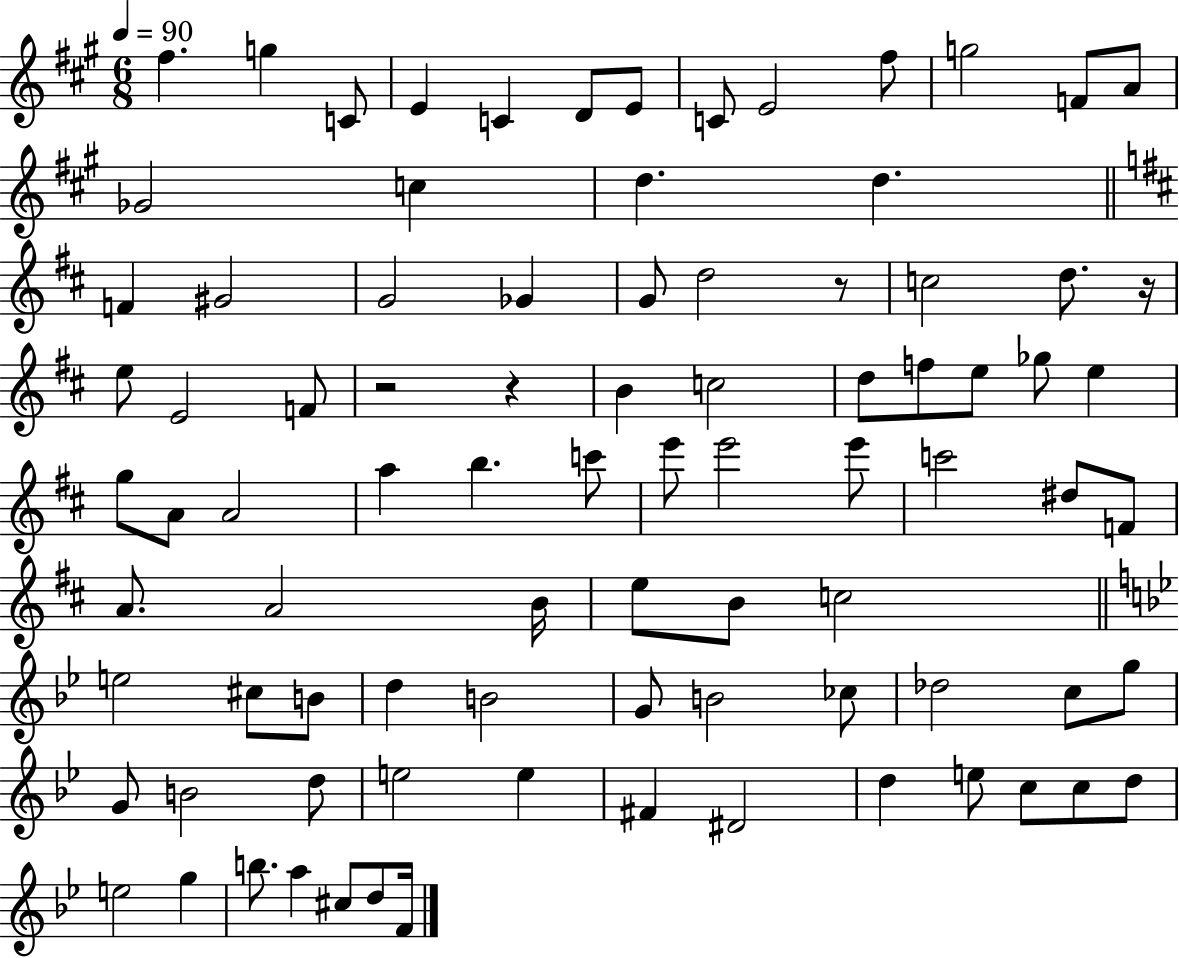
{
  \clef treble
  \numericTimeSignature
  \time 6/8
  \key a \major
  \tempo 4 = 90
  fis''4. g''4 c'8 | e'4 c'4 d'8 e'8 | c'8 e'2 fis''8 | g''2 f'8 a'8 | \break ges'2 c''4 | d''4. d''4. | \bar "||" \break \key d \major f'4 gis'2 | g'2 ges'4 | g'8 d''2 r8 | c''2 d''8. r16 | \break e''8 e'2 f'8 | r2 r4 | b'4 c''2 | d''8 f''8 e''8 ges''8 e''4 | \break g''8 a'8 a'2 | a''4 b''4. c'''8 | e'''8 e'''2 e'''8 | c'''2 dis''8 f'8 | \break a'8. a'2 b'16 | e''8 b'8 c''2 | \bar "||" \break \key bes \major e''2 cis''8 b'8 | d''4 b'2 | g'8 b'2 ces''8 | des''2 c''8 g''8 | \break g'8 b'2 d''8 | e''2 e''4 | fis'4 dis'2 | d''4 e''8 c''8 c''8 d''8 | \break e''2 g''4 | b''8. a''4 cis''8 d''8 f'16 | \bar "|."
}